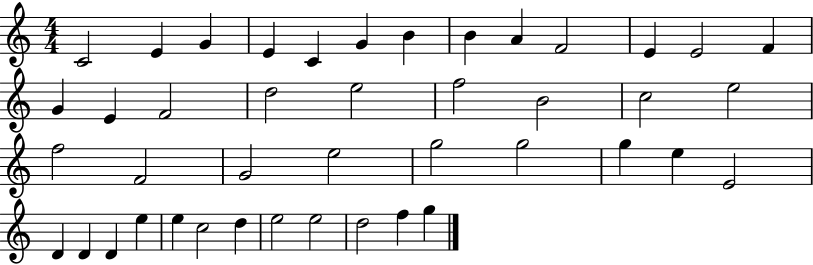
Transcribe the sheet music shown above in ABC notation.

X:1
T:
M:4/4
L:1/8
K:C
C4 E2 G2 | E2 C2 G2 B2 | B2 A2 F4 | E2 E4 F2 |
G2 E2 F4 | d4 e4 | f4 B4 | c4 e4 |
f4 F4 | G4 e4 | g4 g4 | g2 e2 E4 |
D2 D2 D2 e2 | e2 c4 d2 | e4 e4 | d4 f2 g2 |]